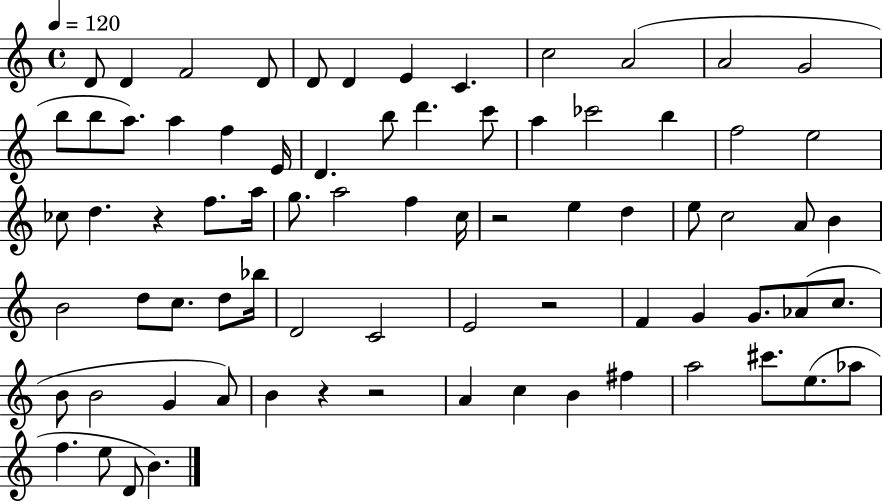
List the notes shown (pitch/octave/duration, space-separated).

D4/e D4/q F4/h D4/e D4/e D4/q E4/q C4/q. C5/h A4/h A4/h G4/h B5/e B5/e A5/e. A5/q F5/q E4/s D4/q. B5/e D6/q. C6/e A5/q Cb6/h B5/q F5/h E5/h Cb5/e D5/q. R/q F5/e. A5/s G5/e. A5/h F5/q C5/s R/h E5/q D5/q E5/e C5/h A4/e B4/q B4/h D5/e C5/e. D5/e Bb5/s D4/h C4/h E4/h R/h F4/q G4/q G4/e. Ab4/e C5/e. B4/e B4/h G4/q A4/e B4/q R/q R/h A4/q C5/q B4/q F#5/q A5/h C#6/e. E5/e. Ab5/e F5/q. E5/e D4/e B4/q.